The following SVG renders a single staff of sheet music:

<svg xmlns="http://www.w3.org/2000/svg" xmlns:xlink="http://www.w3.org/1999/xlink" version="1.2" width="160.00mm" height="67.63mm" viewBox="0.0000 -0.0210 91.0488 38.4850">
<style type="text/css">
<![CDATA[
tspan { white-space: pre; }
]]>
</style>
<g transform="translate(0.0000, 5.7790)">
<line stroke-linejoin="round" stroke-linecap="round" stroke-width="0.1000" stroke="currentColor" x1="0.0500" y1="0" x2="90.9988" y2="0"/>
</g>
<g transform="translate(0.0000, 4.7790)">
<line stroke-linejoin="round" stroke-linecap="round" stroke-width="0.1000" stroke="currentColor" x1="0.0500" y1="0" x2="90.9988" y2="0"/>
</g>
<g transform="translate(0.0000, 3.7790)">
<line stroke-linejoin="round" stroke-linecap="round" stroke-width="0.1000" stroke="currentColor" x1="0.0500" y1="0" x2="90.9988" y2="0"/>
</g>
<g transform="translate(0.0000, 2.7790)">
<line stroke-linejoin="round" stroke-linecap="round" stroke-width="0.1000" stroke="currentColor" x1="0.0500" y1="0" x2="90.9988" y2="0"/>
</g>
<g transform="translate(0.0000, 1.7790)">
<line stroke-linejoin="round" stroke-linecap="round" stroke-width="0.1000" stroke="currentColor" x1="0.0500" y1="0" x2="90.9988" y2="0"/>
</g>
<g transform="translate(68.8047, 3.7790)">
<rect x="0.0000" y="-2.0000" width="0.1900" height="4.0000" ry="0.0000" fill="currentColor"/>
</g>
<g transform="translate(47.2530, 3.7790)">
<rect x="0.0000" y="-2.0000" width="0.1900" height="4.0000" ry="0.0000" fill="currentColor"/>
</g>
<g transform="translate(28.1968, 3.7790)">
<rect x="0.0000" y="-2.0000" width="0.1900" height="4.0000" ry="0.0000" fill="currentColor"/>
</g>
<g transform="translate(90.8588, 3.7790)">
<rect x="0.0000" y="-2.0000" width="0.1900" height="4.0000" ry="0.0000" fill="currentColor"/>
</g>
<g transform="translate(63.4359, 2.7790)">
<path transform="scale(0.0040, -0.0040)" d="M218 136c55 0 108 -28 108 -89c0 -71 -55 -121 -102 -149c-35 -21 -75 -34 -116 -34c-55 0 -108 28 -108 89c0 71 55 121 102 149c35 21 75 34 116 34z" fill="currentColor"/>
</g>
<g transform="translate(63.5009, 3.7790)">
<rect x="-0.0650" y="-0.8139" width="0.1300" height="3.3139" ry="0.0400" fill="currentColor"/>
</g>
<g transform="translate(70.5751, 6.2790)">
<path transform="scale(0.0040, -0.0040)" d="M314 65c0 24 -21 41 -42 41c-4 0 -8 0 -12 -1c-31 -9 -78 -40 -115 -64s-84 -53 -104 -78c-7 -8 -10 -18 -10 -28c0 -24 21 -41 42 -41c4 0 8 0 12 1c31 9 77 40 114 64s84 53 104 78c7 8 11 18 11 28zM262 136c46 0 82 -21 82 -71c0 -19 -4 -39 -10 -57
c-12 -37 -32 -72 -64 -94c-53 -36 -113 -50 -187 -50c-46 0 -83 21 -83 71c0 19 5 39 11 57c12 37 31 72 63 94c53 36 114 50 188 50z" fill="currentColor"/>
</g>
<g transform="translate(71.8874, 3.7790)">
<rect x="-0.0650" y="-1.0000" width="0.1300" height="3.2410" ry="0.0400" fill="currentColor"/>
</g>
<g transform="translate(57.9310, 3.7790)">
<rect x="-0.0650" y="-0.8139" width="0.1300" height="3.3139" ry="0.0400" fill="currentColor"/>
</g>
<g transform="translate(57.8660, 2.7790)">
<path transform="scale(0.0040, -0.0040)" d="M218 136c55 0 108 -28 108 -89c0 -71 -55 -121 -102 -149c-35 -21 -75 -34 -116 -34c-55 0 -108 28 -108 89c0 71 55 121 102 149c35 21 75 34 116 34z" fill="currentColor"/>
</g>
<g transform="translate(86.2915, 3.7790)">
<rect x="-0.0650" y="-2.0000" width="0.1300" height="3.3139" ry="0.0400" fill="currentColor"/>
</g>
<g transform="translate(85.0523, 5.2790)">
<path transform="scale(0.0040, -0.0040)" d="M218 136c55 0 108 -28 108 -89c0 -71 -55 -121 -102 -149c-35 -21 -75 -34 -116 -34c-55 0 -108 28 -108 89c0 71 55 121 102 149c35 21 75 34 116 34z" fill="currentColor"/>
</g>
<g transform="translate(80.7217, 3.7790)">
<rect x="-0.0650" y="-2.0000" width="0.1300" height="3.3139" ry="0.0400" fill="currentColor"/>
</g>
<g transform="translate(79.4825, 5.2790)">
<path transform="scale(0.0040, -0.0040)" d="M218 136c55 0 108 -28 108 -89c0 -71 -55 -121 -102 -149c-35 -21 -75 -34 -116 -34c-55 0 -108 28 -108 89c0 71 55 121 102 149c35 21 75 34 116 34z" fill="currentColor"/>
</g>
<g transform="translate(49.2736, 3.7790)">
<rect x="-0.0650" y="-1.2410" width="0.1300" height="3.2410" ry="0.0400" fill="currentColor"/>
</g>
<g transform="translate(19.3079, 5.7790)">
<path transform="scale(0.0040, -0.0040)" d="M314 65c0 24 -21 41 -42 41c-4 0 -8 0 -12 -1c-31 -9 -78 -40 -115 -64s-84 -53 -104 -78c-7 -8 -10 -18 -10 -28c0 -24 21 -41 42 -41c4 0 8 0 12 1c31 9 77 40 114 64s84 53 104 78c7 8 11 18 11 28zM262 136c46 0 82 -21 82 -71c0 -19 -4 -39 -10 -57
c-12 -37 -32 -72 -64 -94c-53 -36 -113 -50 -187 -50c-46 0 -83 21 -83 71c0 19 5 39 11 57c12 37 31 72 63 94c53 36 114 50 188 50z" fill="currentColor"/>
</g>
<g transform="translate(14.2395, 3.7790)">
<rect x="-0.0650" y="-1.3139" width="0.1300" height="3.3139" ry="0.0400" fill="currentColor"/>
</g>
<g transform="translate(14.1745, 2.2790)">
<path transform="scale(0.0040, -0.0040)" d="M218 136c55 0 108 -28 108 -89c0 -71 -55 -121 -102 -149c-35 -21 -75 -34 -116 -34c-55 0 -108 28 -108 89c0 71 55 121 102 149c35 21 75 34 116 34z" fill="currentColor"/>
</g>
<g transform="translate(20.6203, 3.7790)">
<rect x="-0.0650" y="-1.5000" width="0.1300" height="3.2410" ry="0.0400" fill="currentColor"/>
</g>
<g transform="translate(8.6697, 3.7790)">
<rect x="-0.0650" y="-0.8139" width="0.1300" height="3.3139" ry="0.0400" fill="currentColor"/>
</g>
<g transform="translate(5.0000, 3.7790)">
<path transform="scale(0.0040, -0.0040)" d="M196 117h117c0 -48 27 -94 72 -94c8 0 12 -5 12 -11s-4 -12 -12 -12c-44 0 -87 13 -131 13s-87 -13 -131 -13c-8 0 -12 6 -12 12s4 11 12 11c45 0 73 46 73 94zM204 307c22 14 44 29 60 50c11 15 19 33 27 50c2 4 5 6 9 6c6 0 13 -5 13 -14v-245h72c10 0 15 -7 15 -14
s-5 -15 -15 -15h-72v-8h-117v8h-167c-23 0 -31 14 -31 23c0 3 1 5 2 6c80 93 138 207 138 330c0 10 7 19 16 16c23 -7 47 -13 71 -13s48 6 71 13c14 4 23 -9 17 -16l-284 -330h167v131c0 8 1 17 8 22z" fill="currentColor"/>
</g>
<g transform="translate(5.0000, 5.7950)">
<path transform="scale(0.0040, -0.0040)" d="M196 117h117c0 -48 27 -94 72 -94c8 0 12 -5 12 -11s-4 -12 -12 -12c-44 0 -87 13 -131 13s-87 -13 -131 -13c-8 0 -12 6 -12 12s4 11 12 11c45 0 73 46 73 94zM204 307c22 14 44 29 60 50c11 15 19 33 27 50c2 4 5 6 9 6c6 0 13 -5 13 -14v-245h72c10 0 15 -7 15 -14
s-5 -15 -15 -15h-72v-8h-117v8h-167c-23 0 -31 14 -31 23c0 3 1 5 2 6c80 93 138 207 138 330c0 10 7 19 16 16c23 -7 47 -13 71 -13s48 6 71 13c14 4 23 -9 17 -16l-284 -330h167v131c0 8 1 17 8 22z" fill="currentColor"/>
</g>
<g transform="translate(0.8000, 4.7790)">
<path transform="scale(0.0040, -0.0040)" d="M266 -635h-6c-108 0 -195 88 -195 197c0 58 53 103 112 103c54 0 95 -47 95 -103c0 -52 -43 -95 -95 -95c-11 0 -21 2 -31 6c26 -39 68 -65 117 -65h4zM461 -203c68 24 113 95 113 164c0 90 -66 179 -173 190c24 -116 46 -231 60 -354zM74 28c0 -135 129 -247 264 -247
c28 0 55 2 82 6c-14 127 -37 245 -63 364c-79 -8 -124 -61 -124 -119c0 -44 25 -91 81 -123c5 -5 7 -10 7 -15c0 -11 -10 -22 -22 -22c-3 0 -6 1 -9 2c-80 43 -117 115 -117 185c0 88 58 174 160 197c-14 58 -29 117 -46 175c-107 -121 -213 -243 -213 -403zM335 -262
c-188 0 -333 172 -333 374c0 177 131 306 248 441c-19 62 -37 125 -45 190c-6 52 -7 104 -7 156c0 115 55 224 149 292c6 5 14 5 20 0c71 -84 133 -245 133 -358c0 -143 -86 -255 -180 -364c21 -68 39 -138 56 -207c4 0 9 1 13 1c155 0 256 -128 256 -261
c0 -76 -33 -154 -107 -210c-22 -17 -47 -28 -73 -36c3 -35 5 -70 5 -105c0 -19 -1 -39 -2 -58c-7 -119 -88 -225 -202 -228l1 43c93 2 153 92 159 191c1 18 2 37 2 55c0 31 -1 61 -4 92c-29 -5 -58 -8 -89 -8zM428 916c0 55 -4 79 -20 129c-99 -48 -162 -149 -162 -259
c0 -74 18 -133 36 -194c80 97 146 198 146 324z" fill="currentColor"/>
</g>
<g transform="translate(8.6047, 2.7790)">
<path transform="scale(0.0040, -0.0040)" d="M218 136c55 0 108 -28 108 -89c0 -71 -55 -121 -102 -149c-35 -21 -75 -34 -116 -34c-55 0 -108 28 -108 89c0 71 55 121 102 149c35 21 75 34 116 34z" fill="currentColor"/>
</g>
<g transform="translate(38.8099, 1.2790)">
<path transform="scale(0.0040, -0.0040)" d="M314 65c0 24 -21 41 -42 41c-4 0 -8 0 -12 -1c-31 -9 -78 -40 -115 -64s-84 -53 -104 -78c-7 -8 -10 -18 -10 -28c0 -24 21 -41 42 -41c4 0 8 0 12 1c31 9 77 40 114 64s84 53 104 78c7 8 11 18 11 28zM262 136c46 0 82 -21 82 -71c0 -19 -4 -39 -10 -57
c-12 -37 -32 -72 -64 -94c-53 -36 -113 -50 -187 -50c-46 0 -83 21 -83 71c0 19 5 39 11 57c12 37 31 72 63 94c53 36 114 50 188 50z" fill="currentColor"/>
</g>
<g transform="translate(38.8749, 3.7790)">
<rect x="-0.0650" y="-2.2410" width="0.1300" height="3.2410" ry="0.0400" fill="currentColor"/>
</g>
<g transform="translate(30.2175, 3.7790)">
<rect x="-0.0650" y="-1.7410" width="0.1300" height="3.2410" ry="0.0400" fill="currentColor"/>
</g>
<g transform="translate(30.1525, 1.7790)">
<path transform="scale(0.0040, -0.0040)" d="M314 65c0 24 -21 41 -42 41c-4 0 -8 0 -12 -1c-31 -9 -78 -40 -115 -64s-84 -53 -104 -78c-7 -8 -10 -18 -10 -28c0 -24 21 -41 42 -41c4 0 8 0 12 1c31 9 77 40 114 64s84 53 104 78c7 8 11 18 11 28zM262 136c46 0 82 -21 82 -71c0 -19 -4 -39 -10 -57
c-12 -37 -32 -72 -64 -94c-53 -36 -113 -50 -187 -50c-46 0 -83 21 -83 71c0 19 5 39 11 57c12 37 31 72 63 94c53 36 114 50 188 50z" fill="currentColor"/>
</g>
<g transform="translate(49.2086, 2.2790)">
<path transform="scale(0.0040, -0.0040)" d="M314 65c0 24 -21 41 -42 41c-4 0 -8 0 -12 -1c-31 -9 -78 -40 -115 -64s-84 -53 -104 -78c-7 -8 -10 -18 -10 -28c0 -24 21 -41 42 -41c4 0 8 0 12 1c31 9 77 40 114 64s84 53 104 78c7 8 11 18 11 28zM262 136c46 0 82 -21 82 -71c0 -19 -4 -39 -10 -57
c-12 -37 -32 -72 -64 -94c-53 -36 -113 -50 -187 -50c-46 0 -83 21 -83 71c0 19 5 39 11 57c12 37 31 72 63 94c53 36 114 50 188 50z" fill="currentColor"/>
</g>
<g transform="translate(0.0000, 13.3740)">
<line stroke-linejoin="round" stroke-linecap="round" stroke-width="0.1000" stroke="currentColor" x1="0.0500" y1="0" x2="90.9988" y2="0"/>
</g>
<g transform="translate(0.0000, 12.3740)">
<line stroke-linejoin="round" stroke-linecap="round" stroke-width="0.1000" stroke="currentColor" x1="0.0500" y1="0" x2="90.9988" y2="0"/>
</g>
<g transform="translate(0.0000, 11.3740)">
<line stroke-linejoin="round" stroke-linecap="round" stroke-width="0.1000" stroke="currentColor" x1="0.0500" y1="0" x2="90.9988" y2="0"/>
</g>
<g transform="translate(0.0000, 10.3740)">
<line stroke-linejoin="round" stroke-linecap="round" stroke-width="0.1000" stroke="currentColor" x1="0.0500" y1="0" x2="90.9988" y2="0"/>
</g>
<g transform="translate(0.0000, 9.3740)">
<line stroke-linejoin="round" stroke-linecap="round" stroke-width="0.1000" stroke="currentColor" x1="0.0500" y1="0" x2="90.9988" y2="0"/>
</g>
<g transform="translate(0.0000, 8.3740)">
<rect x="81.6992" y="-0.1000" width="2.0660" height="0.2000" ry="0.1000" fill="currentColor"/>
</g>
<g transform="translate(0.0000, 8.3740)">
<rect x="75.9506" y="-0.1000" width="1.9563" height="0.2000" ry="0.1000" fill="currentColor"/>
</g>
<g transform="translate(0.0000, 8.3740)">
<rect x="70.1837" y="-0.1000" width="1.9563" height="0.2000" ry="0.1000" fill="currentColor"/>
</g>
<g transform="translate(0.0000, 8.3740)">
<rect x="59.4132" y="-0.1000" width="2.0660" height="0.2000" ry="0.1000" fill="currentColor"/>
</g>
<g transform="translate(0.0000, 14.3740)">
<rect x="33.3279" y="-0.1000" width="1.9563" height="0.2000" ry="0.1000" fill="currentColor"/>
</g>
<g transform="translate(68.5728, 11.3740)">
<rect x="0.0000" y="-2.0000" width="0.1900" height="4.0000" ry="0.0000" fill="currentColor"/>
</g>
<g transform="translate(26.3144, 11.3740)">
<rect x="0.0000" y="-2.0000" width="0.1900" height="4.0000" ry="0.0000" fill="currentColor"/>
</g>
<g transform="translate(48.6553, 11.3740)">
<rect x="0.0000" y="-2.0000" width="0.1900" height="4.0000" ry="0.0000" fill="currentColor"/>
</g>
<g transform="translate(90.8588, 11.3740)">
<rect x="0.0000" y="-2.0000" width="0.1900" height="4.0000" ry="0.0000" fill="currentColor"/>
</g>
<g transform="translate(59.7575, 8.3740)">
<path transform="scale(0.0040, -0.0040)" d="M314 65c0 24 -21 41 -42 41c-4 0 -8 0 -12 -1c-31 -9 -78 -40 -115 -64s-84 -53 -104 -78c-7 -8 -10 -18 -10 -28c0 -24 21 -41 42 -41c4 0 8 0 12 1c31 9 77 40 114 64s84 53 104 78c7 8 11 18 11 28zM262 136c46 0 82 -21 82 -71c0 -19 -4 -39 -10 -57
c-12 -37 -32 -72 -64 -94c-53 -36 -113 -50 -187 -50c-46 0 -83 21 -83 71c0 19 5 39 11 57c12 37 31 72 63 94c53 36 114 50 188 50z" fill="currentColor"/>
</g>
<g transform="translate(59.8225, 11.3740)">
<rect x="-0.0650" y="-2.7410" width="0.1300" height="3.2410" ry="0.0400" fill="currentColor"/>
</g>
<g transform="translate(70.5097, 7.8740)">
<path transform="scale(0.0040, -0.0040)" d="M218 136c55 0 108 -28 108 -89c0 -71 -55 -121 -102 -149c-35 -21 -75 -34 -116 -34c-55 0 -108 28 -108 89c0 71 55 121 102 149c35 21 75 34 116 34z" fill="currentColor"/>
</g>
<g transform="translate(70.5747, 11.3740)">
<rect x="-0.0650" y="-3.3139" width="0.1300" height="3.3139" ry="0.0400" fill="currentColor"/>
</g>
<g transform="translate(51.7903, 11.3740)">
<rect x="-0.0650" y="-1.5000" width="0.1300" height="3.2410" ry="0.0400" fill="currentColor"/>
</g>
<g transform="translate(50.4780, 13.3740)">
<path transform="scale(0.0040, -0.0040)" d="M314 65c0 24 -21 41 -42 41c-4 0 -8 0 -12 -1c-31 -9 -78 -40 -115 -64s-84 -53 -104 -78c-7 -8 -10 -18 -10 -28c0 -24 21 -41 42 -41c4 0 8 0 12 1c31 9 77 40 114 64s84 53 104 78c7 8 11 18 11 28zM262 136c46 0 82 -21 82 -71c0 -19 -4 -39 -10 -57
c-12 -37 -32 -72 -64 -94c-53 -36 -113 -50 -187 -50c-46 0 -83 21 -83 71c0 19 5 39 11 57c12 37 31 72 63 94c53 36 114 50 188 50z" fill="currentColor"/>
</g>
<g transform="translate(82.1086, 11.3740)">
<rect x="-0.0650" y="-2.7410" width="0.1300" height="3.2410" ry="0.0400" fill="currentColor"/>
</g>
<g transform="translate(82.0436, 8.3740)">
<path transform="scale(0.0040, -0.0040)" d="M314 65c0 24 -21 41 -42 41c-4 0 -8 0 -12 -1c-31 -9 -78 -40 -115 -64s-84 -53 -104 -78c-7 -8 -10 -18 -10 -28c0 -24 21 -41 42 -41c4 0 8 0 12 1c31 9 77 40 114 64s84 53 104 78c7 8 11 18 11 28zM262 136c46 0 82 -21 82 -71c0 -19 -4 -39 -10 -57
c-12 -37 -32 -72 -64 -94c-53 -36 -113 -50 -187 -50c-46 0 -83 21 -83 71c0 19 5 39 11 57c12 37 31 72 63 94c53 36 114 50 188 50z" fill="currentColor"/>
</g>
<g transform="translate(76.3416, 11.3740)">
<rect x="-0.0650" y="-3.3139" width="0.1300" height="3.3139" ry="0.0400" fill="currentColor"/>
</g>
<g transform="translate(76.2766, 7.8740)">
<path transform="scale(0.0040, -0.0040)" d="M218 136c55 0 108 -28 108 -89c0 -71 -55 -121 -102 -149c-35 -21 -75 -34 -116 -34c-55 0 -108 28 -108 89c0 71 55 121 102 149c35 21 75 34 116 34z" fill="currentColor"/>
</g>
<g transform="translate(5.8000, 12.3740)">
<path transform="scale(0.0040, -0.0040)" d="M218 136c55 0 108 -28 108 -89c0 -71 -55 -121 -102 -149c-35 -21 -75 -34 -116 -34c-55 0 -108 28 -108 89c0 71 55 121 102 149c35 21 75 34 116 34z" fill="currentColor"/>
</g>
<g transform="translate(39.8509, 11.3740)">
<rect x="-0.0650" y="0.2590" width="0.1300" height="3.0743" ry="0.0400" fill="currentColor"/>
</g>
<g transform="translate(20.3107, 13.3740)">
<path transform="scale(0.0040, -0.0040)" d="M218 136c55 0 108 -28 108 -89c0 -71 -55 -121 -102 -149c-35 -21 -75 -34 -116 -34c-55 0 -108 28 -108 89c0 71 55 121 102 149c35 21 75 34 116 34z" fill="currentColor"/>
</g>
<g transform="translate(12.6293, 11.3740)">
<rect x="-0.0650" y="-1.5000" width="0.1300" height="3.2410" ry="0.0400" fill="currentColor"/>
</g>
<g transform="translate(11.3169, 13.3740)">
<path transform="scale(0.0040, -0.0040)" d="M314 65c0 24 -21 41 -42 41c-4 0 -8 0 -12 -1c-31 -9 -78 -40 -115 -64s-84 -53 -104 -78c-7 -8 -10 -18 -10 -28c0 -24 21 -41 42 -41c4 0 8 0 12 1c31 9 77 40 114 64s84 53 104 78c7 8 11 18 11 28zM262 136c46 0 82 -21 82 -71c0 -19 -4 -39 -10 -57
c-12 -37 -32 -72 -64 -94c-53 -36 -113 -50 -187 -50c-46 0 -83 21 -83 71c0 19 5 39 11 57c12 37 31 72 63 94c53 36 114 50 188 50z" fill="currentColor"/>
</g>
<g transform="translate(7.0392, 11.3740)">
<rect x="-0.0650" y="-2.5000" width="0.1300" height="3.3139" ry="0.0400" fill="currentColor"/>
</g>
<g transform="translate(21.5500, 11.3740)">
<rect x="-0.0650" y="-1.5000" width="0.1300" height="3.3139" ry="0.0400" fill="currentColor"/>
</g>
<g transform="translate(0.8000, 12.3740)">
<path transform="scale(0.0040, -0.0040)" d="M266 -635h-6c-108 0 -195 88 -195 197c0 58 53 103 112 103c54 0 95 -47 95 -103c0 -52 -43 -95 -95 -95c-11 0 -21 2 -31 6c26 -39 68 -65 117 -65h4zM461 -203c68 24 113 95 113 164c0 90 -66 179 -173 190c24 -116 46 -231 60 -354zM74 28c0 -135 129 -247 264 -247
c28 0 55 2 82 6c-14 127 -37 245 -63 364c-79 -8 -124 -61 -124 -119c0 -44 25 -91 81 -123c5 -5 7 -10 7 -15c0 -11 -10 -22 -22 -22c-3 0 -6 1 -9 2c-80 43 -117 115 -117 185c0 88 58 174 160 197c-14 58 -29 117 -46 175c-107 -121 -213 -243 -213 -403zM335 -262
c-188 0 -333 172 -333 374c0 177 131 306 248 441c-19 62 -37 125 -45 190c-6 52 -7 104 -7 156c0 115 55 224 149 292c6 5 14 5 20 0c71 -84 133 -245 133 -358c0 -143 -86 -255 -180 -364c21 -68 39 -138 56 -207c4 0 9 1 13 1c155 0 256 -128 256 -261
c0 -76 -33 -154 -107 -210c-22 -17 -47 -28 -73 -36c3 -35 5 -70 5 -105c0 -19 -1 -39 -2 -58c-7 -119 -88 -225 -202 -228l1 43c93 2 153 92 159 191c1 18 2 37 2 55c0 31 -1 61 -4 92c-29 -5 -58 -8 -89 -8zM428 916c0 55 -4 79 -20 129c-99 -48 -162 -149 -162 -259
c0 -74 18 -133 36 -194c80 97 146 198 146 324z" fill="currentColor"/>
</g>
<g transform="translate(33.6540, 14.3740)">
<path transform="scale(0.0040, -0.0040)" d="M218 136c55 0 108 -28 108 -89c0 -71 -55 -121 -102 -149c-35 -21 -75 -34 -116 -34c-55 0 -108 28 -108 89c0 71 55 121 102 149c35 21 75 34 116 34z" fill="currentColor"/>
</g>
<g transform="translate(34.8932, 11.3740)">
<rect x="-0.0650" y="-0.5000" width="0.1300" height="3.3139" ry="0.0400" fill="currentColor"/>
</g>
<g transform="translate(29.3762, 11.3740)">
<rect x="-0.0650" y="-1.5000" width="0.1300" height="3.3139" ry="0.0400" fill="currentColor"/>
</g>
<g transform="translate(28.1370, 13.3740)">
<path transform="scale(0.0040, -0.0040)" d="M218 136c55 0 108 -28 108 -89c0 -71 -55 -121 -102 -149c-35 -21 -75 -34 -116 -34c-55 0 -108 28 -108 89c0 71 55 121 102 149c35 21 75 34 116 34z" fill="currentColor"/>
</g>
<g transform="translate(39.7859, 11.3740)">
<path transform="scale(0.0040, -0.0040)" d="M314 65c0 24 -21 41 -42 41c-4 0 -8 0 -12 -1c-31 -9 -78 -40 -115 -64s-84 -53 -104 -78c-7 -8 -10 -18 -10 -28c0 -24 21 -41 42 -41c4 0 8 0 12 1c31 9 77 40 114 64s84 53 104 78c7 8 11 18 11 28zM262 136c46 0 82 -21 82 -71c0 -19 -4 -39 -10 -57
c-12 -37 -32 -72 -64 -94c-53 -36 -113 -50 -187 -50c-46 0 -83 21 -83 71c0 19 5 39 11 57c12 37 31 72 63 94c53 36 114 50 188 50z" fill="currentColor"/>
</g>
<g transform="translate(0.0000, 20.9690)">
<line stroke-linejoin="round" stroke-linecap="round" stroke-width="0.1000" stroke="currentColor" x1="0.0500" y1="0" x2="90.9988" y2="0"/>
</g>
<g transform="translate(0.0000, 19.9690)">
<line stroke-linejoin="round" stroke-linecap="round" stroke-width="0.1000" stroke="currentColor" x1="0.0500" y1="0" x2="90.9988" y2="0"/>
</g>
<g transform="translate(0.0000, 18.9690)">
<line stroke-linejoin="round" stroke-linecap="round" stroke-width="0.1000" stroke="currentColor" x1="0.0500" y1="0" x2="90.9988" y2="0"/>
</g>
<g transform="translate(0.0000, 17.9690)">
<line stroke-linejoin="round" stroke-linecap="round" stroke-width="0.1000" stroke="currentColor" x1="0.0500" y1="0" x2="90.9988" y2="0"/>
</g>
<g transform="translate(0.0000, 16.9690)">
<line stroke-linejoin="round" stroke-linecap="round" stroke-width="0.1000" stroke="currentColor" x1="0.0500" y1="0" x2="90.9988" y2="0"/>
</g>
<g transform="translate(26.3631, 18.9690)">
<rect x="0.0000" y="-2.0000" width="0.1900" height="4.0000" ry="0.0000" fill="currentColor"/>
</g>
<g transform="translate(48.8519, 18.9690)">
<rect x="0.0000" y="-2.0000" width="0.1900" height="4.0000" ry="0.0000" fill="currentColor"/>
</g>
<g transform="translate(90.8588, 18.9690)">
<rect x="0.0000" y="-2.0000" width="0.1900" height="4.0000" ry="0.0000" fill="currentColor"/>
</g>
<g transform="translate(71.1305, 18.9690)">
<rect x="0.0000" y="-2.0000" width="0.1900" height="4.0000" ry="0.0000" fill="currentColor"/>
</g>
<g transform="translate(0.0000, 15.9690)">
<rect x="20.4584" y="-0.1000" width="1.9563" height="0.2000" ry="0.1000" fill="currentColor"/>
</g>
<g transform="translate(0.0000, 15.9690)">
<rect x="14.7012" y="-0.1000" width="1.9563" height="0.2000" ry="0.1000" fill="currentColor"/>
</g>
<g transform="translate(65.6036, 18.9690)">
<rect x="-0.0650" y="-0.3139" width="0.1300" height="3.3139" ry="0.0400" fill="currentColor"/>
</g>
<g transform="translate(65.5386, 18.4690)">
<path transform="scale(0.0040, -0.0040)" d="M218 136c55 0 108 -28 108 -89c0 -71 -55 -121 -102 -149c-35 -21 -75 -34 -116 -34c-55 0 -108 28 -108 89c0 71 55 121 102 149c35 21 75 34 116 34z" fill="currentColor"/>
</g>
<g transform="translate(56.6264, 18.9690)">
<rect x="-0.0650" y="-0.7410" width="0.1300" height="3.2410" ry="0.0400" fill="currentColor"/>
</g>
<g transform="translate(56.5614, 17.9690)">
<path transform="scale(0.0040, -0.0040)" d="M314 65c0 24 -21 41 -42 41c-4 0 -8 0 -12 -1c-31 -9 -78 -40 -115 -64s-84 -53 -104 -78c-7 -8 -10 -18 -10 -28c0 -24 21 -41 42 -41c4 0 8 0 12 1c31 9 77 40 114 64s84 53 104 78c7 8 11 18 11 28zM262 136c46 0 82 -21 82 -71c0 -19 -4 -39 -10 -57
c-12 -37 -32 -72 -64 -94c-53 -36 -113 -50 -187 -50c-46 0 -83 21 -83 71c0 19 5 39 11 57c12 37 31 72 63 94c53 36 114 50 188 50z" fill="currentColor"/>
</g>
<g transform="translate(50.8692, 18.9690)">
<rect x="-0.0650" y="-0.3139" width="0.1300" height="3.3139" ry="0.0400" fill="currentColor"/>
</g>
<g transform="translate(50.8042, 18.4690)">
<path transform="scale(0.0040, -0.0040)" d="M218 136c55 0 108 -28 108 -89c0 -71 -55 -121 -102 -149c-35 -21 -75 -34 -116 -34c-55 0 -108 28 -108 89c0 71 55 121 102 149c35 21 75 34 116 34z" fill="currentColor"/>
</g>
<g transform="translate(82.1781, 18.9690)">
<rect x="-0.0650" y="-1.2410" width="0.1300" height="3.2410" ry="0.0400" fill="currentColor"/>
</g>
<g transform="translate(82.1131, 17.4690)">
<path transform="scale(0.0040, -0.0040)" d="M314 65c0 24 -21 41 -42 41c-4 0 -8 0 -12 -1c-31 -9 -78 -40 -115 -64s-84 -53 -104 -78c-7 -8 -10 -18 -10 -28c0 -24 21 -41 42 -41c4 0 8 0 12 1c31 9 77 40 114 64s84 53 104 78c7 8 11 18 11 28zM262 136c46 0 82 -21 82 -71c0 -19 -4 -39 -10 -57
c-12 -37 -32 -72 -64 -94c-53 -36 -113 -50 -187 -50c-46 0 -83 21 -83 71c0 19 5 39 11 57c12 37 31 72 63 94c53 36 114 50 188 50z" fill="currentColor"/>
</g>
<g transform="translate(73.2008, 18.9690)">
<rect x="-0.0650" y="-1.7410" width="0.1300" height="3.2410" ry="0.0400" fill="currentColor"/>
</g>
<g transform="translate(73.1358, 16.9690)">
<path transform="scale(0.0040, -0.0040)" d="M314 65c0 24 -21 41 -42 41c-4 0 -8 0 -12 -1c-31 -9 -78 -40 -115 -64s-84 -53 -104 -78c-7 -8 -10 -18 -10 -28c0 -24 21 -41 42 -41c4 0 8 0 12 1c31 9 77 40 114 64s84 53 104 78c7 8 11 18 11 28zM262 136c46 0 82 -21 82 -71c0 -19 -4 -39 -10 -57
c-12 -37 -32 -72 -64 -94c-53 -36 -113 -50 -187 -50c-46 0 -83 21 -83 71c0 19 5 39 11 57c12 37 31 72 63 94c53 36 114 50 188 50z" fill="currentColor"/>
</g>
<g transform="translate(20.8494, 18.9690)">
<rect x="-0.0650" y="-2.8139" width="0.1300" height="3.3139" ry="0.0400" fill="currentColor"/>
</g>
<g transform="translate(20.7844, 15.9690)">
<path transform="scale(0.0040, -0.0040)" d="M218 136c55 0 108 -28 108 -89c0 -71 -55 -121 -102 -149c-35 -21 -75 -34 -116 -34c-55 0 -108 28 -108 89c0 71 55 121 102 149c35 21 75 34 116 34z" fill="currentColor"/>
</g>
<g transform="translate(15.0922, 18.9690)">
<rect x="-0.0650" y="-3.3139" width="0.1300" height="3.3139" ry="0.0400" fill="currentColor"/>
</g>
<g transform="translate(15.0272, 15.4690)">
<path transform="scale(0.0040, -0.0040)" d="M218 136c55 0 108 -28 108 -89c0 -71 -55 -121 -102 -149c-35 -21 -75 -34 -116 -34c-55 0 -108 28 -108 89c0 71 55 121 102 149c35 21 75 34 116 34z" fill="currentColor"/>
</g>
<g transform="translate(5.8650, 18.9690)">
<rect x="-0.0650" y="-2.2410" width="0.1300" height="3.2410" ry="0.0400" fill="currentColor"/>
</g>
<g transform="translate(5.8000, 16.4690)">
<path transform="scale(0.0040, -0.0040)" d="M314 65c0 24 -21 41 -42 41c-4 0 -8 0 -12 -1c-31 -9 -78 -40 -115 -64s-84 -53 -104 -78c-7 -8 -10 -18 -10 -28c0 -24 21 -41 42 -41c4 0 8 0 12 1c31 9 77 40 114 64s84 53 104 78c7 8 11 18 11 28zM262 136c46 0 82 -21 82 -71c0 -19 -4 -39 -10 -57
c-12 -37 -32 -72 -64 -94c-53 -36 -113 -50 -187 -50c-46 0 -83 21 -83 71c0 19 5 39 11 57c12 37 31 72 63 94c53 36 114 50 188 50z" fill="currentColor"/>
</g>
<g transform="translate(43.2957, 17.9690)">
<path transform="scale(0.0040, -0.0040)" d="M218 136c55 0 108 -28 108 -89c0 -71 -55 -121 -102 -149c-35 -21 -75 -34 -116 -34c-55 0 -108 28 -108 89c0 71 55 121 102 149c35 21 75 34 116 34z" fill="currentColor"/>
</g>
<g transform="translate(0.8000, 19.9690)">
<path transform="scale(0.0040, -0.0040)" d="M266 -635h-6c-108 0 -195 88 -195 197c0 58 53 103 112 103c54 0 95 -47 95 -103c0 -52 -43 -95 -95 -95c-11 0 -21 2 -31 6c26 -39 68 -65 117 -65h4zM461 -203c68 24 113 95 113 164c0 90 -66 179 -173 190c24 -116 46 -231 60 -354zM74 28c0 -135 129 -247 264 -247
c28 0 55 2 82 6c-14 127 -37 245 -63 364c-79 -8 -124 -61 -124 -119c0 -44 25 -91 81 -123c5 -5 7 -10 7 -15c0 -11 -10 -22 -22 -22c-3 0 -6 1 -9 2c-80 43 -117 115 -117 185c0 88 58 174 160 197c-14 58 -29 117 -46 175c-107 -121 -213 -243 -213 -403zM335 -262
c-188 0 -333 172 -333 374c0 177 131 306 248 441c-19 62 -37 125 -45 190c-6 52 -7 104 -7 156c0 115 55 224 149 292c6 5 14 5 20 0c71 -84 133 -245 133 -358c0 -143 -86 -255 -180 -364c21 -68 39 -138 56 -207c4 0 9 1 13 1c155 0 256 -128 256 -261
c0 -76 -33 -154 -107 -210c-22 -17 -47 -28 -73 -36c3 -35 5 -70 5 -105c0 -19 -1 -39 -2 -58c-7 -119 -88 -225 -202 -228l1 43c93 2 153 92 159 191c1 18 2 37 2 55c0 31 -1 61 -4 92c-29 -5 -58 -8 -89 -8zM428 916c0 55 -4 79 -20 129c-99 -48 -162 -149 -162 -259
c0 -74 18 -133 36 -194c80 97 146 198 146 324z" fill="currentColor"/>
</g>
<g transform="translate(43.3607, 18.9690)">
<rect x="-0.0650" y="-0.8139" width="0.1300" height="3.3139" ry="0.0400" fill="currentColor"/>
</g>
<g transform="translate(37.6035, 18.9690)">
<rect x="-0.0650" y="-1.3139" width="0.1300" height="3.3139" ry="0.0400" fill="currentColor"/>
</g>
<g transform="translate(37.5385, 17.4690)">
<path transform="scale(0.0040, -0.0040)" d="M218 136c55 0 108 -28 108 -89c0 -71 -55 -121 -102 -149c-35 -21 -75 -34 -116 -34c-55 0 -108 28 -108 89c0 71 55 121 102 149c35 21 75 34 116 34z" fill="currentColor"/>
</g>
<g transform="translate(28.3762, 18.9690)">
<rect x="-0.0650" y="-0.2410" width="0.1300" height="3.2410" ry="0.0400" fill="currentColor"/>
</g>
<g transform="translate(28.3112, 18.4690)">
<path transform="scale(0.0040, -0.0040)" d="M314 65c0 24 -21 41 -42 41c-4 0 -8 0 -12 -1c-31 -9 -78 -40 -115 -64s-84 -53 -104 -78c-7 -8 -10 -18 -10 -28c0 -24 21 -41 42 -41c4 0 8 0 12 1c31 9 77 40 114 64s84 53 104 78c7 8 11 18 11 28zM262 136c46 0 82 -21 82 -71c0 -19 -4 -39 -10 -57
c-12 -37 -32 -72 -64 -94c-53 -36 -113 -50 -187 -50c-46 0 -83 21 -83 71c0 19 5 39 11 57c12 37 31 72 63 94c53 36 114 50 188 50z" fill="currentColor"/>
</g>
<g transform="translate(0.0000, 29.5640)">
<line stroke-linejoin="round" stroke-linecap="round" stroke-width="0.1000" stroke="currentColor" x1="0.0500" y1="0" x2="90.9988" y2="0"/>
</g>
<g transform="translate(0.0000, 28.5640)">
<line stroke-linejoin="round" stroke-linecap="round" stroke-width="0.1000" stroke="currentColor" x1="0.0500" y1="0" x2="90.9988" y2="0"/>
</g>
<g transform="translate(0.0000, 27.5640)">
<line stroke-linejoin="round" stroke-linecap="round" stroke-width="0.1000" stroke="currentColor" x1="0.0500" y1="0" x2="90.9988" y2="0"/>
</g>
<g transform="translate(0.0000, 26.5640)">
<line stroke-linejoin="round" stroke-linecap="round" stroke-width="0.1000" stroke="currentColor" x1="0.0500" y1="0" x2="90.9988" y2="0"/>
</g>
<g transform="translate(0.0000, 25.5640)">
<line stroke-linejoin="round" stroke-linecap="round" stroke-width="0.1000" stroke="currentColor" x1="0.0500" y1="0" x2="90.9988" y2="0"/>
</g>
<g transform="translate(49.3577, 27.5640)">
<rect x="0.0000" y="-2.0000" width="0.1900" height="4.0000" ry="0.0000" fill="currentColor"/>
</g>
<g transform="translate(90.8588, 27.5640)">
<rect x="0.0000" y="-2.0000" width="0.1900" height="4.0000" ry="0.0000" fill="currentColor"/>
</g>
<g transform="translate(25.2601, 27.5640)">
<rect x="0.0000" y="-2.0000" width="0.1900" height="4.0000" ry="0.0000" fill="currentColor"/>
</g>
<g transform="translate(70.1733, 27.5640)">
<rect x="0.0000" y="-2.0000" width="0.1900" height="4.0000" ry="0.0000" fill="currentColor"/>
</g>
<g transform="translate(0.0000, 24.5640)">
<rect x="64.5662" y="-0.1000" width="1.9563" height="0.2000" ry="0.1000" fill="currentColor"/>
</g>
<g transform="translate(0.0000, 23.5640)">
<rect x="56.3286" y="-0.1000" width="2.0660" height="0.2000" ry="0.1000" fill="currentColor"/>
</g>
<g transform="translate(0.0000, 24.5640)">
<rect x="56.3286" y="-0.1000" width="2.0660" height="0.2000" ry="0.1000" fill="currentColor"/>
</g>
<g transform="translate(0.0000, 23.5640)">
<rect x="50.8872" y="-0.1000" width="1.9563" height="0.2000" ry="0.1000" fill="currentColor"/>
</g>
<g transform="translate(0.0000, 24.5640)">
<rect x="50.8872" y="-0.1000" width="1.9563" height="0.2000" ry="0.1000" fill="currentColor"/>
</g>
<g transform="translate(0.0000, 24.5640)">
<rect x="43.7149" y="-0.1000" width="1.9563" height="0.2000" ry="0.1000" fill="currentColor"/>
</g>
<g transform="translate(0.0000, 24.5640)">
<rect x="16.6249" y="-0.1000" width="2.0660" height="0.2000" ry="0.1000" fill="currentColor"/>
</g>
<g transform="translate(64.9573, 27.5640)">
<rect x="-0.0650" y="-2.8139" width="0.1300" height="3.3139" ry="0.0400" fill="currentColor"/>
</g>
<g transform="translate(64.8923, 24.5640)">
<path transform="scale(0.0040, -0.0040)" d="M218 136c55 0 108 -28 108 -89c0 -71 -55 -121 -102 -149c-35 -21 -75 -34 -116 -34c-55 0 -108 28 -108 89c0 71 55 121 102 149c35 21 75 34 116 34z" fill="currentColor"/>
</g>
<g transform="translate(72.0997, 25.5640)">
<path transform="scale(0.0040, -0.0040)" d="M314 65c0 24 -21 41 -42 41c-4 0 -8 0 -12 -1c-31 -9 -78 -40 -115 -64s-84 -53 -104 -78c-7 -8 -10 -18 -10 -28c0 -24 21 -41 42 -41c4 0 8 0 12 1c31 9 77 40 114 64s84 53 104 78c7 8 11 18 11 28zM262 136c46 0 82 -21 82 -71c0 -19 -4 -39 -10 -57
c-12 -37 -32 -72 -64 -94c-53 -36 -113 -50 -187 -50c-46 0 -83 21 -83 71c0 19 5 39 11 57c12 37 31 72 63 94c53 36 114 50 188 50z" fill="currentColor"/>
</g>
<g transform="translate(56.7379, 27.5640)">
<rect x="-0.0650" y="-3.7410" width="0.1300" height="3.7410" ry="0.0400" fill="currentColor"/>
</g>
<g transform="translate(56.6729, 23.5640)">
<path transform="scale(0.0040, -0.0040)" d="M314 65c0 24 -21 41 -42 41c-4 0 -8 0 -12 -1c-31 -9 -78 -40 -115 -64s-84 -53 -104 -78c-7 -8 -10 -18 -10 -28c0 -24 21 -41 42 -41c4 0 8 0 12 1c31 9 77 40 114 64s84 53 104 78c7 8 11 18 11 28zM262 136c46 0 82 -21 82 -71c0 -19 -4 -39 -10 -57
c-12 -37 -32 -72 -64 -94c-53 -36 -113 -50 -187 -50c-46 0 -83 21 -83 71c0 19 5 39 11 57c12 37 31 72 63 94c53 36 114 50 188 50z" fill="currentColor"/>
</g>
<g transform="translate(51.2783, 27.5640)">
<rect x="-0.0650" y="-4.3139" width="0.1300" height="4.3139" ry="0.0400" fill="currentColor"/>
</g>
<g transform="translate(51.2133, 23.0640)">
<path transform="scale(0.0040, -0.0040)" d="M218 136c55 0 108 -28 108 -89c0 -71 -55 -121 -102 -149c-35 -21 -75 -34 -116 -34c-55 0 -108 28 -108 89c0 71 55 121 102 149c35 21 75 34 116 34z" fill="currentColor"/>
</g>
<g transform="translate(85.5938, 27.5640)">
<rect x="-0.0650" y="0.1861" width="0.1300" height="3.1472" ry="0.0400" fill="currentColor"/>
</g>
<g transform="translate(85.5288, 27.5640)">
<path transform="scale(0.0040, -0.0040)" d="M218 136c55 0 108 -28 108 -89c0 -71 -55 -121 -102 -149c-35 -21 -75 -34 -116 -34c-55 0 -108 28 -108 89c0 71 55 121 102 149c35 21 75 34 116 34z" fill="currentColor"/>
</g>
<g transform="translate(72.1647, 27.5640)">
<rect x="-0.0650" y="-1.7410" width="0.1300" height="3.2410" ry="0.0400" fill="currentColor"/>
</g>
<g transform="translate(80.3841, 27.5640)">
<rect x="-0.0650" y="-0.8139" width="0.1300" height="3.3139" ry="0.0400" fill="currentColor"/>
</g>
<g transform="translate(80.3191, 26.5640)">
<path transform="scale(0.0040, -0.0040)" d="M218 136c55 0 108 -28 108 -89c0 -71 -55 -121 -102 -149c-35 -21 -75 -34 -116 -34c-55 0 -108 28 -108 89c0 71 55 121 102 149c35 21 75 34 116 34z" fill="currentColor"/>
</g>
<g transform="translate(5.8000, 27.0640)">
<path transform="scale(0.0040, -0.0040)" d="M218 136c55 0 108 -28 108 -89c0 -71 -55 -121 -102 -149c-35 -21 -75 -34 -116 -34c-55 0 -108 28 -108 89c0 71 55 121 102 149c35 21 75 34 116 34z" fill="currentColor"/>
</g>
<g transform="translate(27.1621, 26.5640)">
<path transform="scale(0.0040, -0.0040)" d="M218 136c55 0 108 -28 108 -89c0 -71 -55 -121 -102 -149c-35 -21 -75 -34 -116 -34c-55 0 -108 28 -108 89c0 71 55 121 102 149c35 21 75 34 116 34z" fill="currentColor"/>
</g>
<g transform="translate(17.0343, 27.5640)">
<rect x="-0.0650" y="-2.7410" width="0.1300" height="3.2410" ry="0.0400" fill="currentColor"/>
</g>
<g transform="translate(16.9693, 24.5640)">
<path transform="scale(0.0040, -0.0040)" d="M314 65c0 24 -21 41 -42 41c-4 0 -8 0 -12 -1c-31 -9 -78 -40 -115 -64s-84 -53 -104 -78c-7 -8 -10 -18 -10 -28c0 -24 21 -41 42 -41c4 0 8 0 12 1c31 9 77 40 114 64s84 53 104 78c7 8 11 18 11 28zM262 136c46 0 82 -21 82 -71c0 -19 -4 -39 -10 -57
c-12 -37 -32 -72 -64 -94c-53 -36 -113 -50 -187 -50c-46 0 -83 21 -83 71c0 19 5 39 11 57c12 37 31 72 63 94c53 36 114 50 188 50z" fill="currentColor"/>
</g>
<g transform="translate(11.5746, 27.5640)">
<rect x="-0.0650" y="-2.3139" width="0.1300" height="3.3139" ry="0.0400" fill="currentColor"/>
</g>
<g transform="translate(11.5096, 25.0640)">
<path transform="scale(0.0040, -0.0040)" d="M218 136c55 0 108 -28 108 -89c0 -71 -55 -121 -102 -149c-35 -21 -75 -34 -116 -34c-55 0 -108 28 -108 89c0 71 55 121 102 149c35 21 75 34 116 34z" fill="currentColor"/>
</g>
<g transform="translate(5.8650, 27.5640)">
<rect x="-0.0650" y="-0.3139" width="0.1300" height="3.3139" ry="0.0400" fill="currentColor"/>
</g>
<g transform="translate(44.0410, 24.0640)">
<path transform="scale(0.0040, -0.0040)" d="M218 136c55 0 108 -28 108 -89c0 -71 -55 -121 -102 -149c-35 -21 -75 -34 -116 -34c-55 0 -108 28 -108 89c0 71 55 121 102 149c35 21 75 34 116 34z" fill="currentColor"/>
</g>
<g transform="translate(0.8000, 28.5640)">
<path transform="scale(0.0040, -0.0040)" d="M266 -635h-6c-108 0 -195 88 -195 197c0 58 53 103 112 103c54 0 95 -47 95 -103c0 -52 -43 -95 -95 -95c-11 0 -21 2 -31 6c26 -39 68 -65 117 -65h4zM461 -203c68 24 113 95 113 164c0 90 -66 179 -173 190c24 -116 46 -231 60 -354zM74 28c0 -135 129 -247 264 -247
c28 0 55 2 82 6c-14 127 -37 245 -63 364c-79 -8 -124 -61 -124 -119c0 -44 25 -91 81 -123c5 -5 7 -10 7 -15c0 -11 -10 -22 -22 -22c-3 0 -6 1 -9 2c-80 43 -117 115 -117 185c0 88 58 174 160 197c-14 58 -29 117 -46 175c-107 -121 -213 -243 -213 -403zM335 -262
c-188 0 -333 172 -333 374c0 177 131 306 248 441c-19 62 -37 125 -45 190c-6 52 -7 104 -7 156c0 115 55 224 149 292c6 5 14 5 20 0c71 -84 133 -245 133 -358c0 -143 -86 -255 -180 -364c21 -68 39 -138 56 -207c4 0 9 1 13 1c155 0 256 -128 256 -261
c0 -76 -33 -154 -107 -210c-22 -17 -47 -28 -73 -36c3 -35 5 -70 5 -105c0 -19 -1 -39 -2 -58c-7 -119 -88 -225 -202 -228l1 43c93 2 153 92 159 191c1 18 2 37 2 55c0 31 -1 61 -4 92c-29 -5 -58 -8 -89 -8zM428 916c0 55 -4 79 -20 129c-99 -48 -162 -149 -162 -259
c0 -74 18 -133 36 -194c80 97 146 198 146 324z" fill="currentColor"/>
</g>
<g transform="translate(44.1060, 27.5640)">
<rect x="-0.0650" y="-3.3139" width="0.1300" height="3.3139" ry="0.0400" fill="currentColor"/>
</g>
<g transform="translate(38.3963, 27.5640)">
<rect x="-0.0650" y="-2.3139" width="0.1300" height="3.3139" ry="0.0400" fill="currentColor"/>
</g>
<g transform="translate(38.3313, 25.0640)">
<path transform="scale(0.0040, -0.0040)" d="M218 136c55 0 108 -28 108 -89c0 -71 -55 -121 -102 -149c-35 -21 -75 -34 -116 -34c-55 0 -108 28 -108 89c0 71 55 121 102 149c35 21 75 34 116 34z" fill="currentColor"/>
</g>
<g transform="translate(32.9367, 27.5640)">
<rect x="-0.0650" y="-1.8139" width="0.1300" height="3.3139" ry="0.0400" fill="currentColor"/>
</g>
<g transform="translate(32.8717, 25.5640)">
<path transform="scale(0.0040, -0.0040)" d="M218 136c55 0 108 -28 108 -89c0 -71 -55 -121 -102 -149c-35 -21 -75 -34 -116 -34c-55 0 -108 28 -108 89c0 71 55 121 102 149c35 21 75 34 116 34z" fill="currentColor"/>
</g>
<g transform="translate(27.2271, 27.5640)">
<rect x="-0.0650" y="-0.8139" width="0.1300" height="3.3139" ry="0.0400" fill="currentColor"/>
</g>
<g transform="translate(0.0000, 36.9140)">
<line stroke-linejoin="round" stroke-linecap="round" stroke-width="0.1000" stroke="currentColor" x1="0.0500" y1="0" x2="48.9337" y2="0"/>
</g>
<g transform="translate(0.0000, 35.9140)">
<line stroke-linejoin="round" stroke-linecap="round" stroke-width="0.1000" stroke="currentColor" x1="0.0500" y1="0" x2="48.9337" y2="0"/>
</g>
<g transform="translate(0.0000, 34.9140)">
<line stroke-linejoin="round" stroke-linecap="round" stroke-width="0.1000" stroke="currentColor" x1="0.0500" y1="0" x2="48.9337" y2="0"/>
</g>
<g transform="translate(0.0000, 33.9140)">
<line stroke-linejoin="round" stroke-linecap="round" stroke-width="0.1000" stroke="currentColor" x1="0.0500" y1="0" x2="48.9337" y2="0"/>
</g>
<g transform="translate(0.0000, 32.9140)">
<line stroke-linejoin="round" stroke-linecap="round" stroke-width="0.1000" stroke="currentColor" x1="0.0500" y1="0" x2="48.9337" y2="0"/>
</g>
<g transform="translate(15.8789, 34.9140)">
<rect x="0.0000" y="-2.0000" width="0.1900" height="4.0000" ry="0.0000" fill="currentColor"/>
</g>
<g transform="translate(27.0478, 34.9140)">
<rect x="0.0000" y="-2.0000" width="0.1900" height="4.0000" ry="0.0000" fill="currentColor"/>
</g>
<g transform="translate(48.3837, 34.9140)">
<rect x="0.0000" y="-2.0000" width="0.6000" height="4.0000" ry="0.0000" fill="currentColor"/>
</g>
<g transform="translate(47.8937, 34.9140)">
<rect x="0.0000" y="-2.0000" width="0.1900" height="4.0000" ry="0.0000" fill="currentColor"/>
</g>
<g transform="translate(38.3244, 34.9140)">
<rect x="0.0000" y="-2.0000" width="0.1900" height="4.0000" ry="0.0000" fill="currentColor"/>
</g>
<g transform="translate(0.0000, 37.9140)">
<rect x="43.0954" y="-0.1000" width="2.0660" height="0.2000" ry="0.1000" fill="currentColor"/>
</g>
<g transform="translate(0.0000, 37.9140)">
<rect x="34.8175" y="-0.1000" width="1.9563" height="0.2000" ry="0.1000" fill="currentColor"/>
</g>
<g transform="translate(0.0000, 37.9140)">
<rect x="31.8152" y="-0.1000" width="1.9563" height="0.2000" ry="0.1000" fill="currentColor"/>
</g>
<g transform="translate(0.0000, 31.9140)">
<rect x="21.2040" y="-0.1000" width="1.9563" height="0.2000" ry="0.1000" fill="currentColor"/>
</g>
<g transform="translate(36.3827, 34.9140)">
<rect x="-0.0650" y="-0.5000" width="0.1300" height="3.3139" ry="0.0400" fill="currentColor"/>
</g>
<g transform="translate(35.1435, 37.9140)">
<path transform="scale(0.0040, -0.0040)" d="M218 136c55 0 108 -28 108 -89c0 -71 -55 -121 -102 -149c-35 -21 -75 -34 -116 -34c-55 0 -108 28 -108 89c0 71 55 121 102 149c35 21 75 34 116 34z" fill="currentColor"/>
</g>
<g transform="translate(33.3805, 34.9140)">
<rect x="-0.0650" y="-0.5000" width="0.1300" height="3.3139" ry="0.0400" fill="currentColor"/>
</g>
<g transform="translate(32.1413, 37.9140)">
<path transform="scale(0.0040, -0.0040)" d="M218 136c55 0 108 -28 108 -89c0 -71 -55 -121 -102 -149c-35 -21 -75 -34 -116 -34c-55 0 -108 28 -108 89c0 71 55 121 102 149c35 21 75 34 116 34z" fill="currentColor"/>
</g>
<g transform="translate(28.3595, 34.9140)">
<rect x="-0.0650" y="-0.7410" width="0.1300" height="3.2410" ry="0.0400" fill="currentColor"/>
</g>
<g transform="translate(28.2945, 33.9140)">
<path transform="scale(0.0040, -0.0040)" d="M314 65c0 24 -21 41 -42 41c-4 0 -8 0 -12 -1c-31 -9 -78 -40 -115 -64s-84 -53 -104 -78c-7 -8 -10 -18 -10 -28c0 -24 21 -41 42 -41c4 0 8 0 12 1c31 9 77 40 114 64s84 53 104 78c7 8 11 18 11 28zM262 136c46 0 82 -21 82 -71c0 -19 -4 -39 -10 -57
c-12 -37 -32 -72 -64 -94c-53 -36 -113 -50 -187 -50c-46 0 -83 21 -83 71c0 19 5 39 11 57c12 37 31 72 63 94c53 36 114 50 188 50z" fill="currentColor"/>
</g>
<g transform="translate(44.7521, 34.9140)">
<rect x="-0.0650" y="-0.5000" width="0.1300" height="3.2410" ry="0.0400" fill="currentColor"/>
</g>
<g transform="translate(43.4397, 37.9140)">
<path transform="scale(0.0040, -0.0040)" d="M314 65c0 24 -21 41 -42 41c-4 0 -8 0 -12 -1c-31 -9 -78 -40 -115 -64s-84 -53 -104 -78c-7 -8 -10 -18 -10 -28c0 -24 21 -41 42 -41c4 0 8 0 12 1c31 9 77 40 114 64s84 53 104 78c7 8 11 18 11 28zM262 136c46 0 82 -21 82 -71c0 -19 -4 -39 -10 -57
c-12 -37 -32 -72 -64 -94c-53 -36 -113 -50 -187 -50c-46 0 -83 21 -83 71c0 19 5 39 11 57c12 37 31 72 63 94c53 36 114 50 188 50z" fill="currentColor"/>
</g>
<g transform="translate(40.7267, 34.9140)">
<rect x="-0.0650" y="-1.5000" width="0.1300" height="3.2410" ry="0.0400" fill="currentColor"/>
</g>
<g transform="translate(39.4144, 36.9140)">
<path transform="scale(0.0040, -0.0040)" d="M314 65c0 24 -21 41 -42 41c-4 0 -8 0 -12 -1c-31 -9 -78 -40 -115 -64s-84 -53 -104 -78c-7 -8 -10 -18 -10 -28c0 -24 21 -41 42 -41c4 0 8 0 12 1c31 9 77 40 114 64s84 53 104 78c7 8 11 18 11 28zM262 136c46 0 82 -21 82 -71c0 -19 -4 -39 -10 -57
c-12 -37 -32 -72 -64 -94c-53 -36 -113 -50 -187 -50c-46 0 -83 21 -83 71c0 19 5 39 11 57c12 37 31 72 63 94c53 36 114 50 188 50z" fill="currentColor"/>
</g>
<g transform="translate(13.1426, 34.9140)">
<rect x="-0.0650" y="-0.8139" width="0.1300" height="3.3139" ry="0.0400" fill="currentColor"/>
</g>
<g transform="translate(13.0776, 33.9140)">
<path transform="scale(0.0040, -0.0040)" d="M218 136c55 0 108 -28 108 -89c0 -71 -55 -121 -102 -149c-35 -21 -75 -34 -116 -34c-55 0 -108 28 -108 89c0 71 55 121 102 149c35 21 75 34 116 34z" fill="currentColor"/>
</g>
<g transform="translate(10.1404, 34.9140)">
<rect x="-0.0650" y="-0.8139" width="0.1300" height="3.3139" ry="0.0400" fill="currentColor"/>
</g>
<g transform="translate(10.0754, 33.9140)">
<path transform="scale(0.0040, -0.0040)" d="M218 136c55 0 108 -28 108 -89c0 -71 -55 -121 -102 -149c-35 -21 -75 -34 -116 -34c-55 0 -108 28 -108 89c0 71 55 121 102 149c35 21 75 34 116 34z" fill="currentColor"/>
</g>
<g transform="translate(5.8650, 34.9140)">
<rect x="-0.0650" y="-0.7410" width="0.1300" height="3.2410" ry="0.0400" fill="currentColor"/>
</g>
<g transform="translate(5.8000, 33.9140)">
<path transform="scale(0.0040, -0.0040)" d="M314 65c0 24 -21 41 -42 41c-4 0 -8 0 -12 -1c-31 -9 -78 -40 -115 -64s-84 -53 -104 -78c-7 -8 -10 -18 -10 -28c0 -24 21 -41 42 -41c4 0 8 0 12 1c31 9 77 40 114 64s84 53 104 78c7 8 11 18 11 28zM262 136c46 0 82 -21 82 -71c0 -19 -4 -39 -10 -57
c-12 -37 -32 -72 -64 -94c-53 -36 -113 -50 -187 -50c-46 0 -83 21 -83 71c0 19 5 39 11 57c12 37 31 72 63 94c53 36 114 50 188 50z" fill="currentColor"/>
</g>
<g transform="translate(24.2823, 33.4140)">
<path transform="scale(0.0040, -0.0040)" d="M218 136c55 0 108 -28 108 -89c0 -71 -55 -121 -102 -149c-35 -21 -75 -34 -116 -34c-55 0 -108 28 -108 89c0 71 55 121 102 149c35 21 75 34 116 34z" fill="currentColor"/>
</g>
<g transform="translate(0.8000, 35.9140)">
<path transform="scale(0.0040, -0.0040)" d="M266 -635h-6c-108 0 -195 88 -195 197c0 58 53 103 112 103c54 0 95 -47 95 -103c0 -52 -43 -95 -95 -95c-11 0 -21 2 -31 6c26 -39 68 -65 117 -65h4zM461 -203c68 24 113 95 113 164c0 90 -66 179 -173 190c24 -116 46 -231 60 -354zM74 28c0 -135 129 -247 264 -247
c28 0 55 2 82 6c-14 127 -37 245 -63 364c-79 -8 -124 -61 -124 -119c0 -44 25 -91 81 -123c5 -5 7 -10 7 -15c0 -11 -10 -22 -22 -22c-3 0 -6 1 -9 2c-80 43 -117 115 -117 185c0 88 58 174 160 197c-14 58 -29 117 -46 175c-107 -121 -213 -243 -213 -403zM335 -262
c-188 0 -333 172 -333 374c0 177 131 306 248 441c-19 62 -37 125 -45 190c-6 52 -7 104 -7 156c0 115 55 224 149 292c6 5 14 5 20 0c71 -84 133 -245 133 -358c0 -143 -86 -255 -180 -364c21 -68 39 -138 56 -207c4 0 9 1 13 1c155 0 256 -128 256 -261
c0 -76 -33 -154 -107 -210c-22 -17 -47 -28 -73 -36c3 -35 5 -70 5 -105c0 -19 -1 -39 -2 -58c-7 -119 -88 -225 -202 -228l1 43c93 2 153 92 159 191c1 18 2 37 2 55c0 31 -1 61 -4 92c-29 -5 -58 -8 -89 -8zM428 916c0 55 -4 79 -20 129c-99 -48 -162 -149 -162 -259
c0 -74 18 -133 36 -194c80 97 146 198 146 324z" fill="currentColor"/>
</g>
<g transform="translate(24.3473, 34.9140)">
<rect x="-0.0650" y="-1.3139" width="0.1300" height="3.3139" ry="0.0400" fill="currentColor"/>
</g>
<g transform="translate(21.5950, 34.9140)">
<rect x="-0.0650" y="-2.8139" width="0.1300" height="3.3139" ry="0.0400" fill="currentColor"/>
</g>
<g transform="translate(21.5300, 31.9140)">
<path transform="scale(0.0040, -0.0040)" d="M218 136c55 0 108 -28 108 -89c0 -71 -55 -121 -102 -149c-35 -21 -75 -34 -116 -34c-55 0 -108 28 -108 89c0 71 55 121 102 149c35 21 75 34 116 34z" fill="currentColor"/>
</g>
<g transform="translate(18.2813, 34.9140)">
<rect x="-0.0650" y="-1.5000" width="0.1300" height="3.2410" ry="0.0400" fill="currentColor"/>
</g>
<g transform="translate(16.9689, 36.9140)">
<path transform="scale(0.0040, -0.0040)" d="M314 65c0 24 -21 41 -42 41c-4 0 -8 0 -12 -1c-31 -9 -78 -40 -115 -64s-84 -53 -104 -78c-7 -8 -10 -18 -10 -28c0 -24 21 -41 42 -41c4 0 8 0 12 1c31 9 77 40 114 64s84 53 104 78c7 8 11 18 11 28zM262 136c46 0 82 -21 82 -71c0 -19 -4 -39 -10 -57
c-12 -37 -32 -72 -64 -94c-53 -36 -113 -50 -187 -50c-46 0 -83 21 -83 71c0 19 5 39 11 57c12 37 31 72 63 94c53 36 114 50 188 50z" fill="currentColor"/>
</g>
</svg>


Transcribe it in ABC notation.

X:1
T:
M:4/4
L:1/8
K:C
d2 e2 E4 | f4 g4 | e4 d2 d2 | D4 F2 F2 |
G2 E4 E2 | E2 C2 B4 | E4 a4 | b2 b2 a4 |
g4 b2 a2 | c4 e2 d2 | c2 d4 c2 | f4 e4 |
c2 g2 a4 | d2 f2 g2 b2 | d'2 c'4 a2 | f4 d2 B2 |
d4 d2 d2 | E4 a2 e2 | d4 C2 C2 | E4 C4 |]